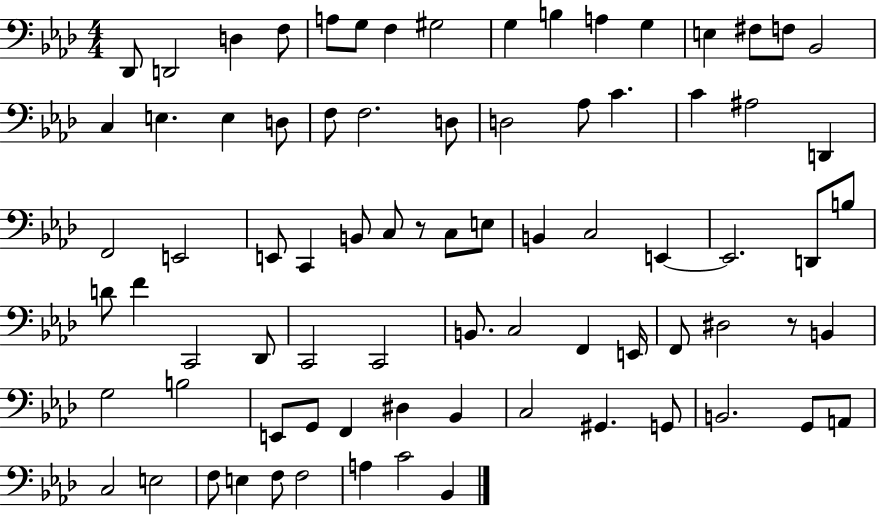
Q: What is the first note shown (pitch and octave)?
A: Db2